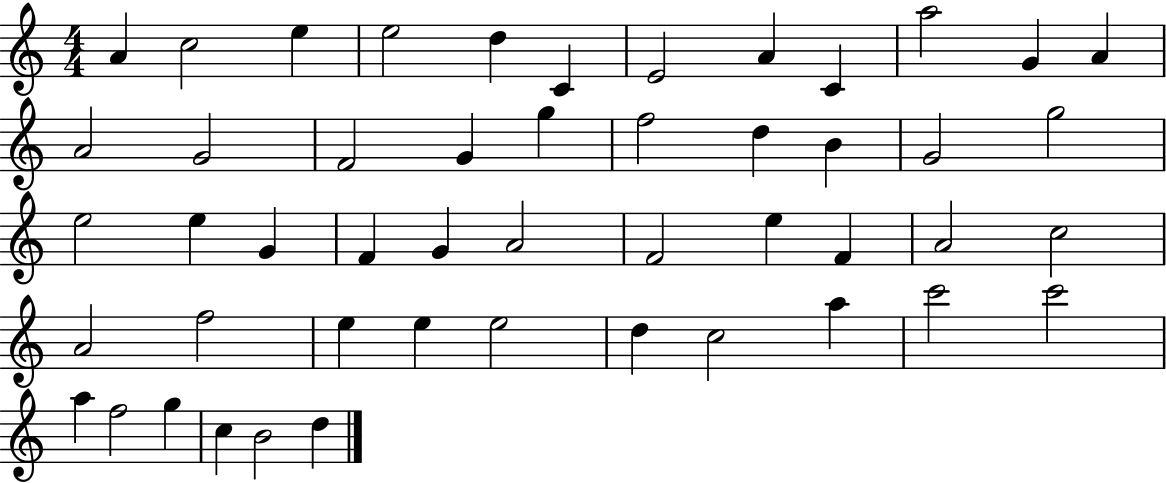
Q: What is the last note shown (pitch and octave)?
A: D5